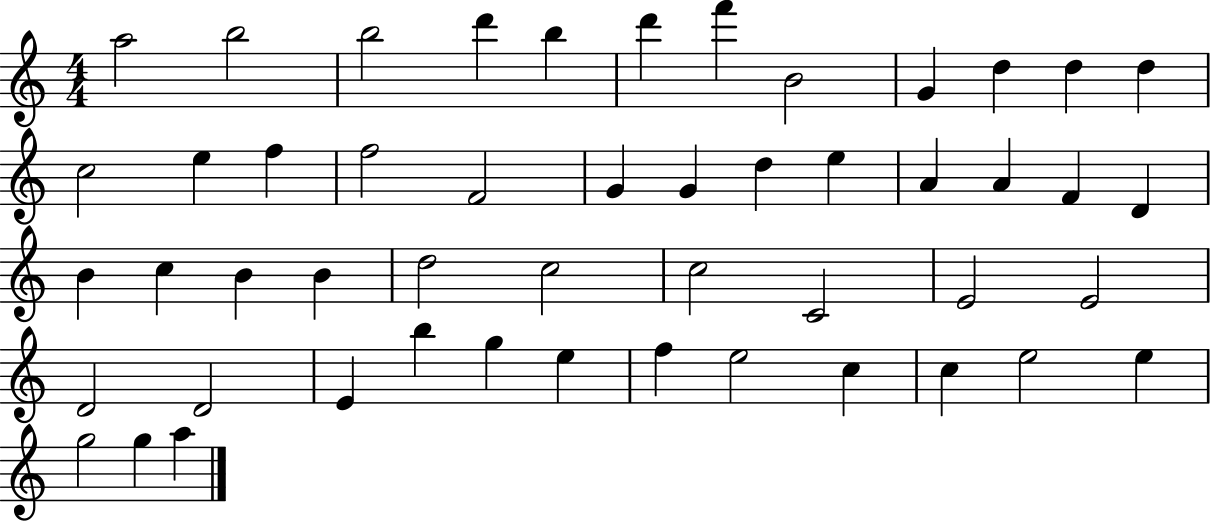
A5/h B5/h B5/h D6/q B5/q D6/q F6/q B4/h G4/q D5/q D5/q D5/q C5/h E5/q F5/q F5/h F4/h G4/q G4/q D5/q E5/q A4/q A4/q F4/q D4/q B4/q C5/q B4/q B4/q D5/h C5/h C5/h C4/h E4/h E4/h D4/h D4/h E4/q B5/q G5/q E5/q F5/q E5/h C5/q C5/q E5/h E5/q G5/h G5/q A5/q